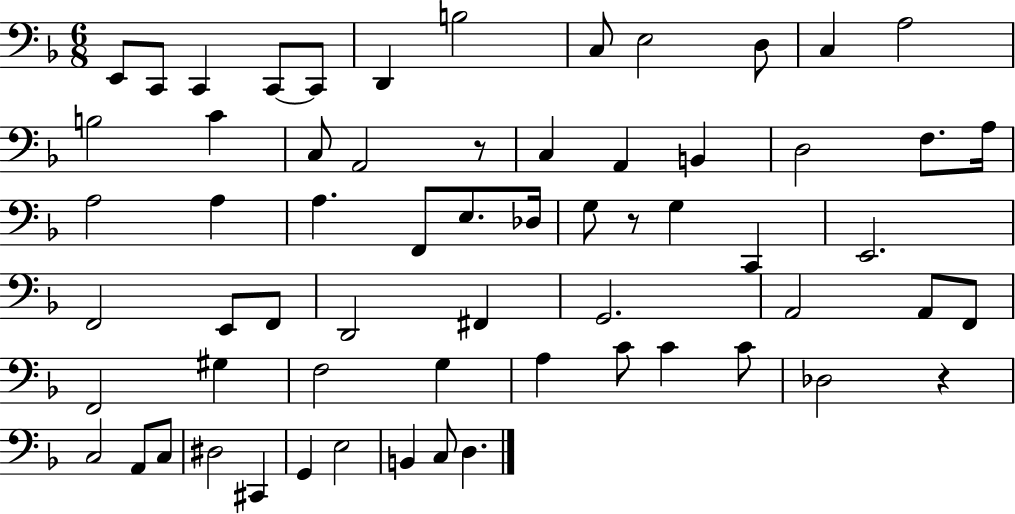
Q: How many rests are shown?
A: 3